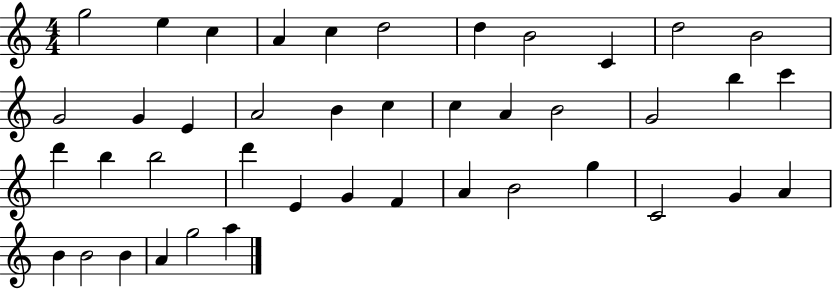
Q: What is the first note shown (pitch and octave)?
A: G5